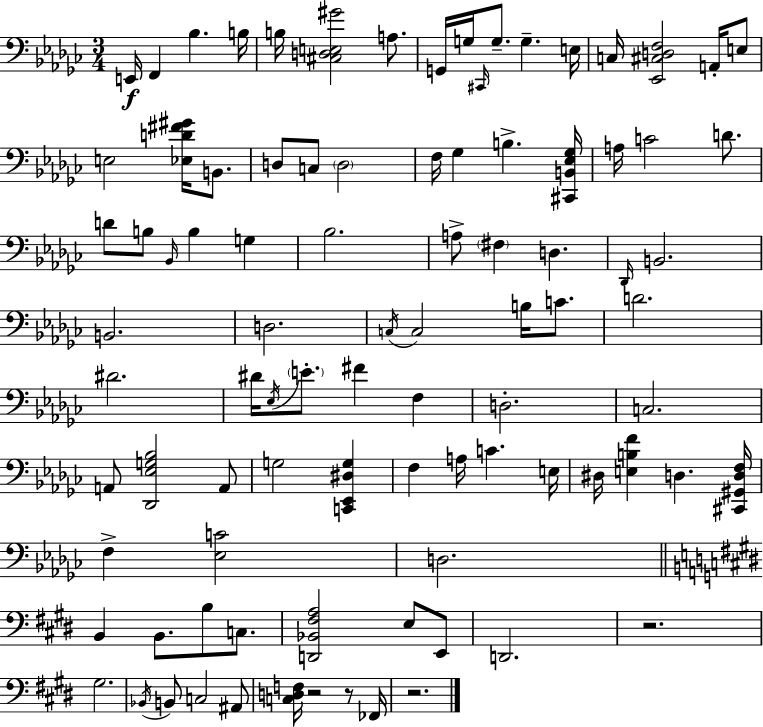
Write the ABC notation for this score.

X:1
T:
M:3/4
L:1/8
K:Ebm clef=bass
!f!=E,,/2 F,,2 B,3 =B,/2 | =B,/2 [^C,=D,=E,^G]4 =A,3/2 | =G,,/2 =G,/2 {^C,,/2} !tenuto!=G,3/2 !tenuto!=G,3 =E,/2 | =C,/2 [E,,^C,=D,F,]4 .=A,,/2 =E, |
=E,4 [_E,=D^F^G]/2 =B,,3/2 | =D, =C, =D,4 | F,/2 G,2 !accent!=B,3 [^C,,=B,,E,G,]/2 | =A,/2 =C4 =D3/2 |
=D =B, {_B,,/2} =B,2 =G,2 | B,6 | !accent!=A, ^F,2 =D,3 | {D,,/2} =B,,6 |
=B,,6 | =D,6 | {/=C,/2} =C,4 =B,/2 =C3/2 | =D6 |
^D6 | ^D/2 {/E,/2} .=E3/2 ^F2 =F,2 | .=D,6 | =C,6 |
=A,, [D,,E,=G,B,]4 =A,, | =G,4 [=C,,E,,^D,=G,]2 | F,2 =A,/2 =C3 =E,/2 | ^D,/2 [=E,=B,F]2 =D,3 [^C,,^G,,=D,F,]/2 |
!accent!F,2 [E,=C]4 | =D,6 ||
K:E clef=bass
B,,2 B,,3/2 B, =C,3/2 | [=D,,_B,,F,A,]4 E, E,, | =D,,6 | z6 |
G,6 | {/_B,,/2} =B,, =C,4 ^A,, | [=C,=D,=F,]/2 z4 z _F,,/2 | z6 |]